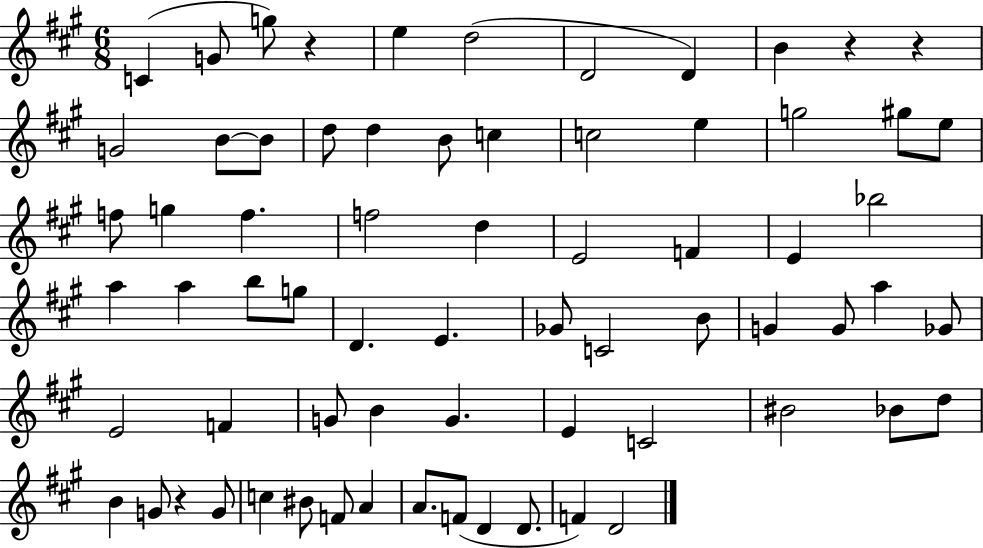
{
  \clef treble
  \numericTimeSignature
  \time 6/8
  \key a \major
  c'4( g'8 g''8) r4 | e''4 d''2( | d'2 d'4) | b'4 r4 r4 | \break g'2 b'8~ b'8 | d''8 d''4 b'8 c''4 | c''2 e''4 | g''2 gis''8 e''8 | \break f''8 g''4 f''4. | f''2 d''4 | e'2 f'4 | e'4 bes''2 | \break a''4 a''4 b''8 g''8 | d'4. e'4. | ges'8 c'2 b'8 | g'4 g'8 a''4 ges'8 | \break e'2 f'4 | g'8 b'4 g'4. | e'4 c'2 | bis'2 bes'8 d''8 | \break b'4 g'8 r4 g'8 | c''4 bis'8 f'8 a'4 | a'8. f'8( d'4 d'8. | f'4) d'2 | \break \bar "|."
}